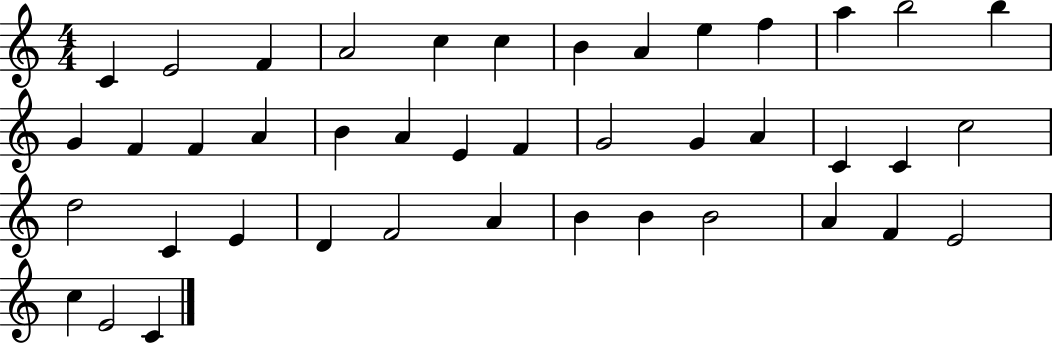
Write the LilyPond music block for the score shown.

{
  \clef treble
  \numericTimeSignature
  \time 4/4
  \key c \major
  c'4 e'2 f'4 | a'2 c''4 c''4 | b'4 a'4 e''4 f''4 | a''4 b''2 b''4 | \break g'4 f'4 f'4 a'4 | b'4 a'4 e'4 f'4 | g'2 g'4 a'4 | c'4 c'4 c''2 | \break d''2 c'4 e'4 | d'4 f'2 a'4 | b'4 b'4 b'2 | a'4 f'4 e'2 | \break c''4 e'2 c'4 | \bar "|."
}